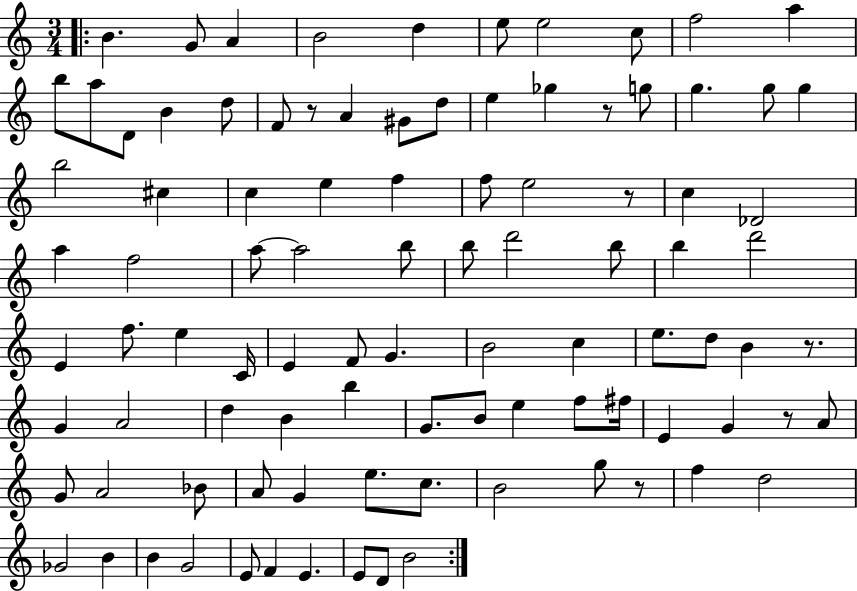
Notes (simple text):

B4/q. G4/e A4/q B4/h D5/q E5/e E5/h C5/e F5/h A5/q B5/e A5/e D4/e B4/q D5/e F4/e R/e A4/q G#4/e D5/e E5/q Gb5/q R/e G5/e G5/q. G5/e G5/q B5/h C#5/q C5/q E5/q F5/q F5/e E5/h R/e C5/q Db4/h A5/q F5/h A5/e A5/h B5/e B5/e D6/h B5/e B5/q D6/h E4/q F5/e. E5/q C4/s E4/q F4/e G4/q. B4/h C5/q E5/e. D5/e B4/q R/e. G4/q A4/h D5/q B4/q B5/q G4/e. B4/e E5/q F5/e F#5/s E4/q G4/q R/e A4/e G4/e A4/h Bb4/e A4/e G4/q E5/e. C5/e. B4/h G5/e R/e F5/q D5/h Gb4/h B4/q B4/q G4/h E4/e F4/q E4/q. E4/e D4/e B4/h